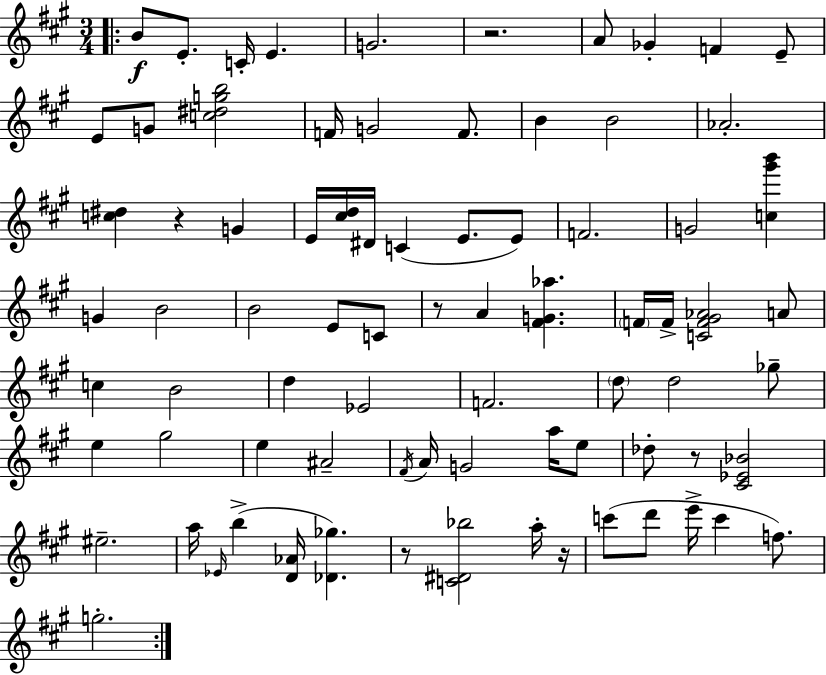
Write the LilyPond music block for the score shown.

{
  \clef treble
  \numericTimeSignature
  \time 3/4
  \key a \major
  \repeat volta 2 { \bar ".|:" b'8\f e'8.-. c'16-. e'4. | g'2. | r2. | a'8 ges'4-. f'4 e'8-- | \break e'8 g'8 <c'' dis'' g'' b''>2 | f'16 g'2 f'8. | b'4 b'2 | aes'2.-. | \break <c'' dis''>4 r4 g'4 | e'16 <cis'' d''>16 dis'16 c'4( e'8. e'8) | f'2. | g'2 <c'' gis''' b'''>4 | \break g'4 b'2 | b'2 e'8 c'8 | r8 a'4 <fis' g' aes''>4. | \parenthesize f'16 f'16-> <c' f' gis' aes'>2 a'8 | \break c''4 b'2 | d''4 ees'2 | f'2. | \parenthesize d''8 d''2 ges''8-- | \break e''4 gis''2 | e''4 ais'2-- | \acciaccatura { fis'16 } a'16 g'2 a''16 e''8 | des''8-. r8 <cis' ees' bes'>2 | \break eis''2.-- | a''16 \grace { ees'16 }( b''4-> <d' aes'>16 <des' ges''>4.) | r8 <c' dis' bes''>2 a''16-. r16 | c'''8( d'''8 e'''16-> c'''4 f''8.) | \break g''2.-. | }
}